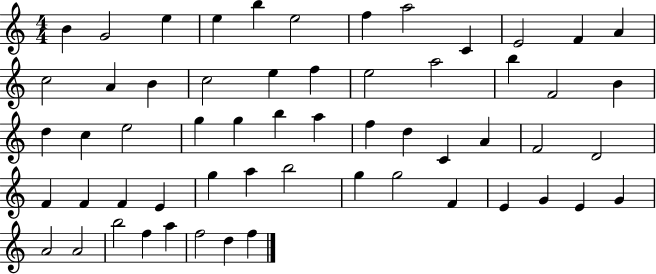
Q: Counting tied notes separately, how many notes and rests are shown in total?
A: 58